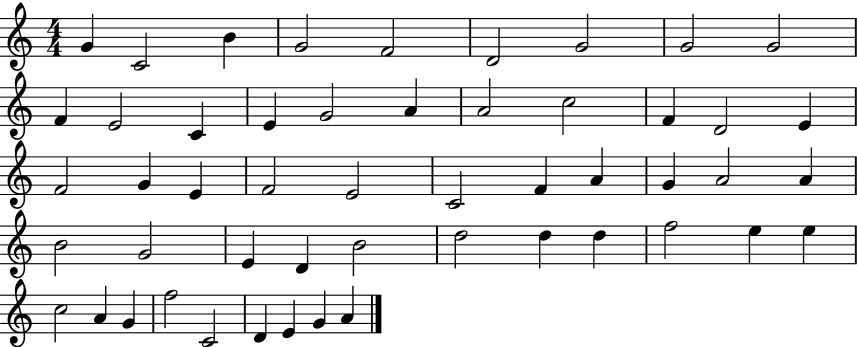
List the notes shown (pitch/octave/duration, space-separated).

G4/q C4/h B4/q G4/h F4/h D4/h G4/h G4/h G4/h F4/q E4/h C4/q E4/q G4/h A4/q A4/h C5/h F4/q D4/h E4/q F4/h G4/q E4/q F4/h E4/h C4/h F4/q A4/q G4/q A4/h A4/q B4/h G4/h E4/q D4/q B4/h D5/h D5/q D5/q F5/h E5/q E5/q C5/h A4/q G4/q F5/h C4/h D4/q E4/q G4/q A4/q